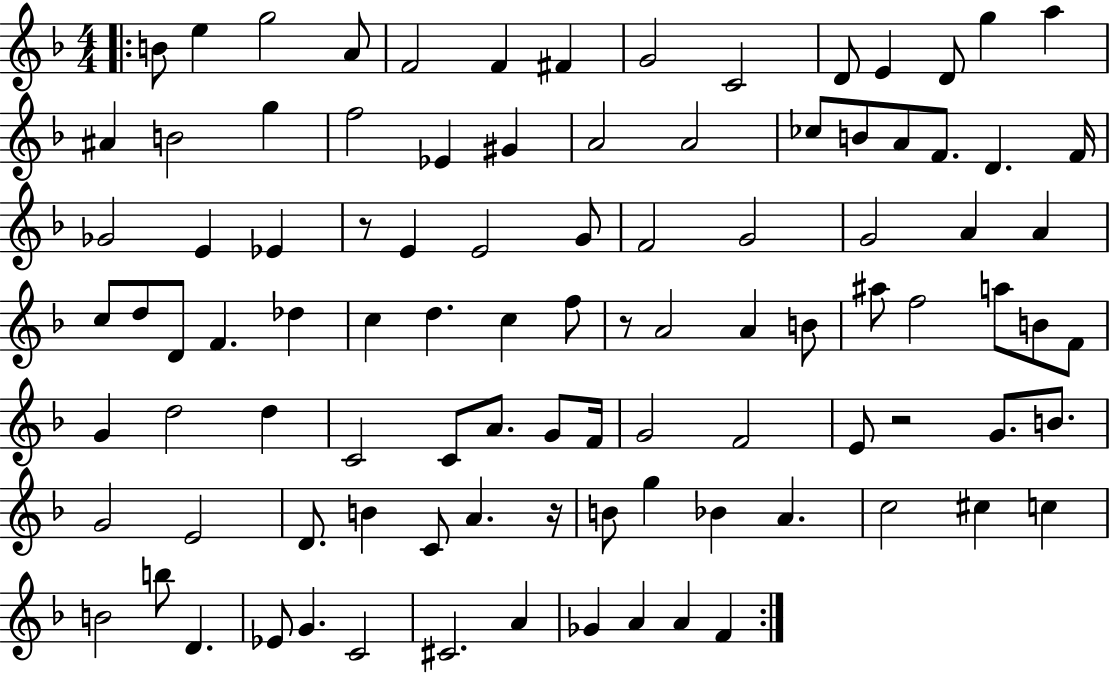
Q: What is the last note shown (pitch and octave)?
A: F4